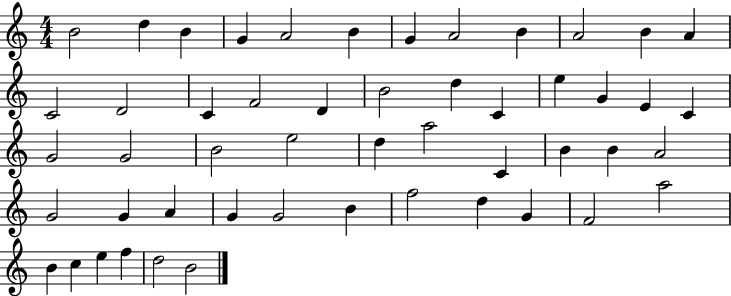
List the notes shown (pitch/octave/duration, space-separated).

B4/h D5/q B4/q G4/q A4/h B4/q G4/q A4/h B4/q A4/h B4/q A4/q C4/h D4/h C4/q F4/h D4/q B4/h D5/q C4/q E5/q G4/q E4/q C4/q G4/h G4/h B4/h E5/h D5/q A5/h C4/q B4/q B4/q A4/h G4/h G4/q A4/q G4/q G4/h B4/q F5/h D5/q G4/q F4/h A5/h B4/q C5/q E5/q F5/q D5/h B4/h